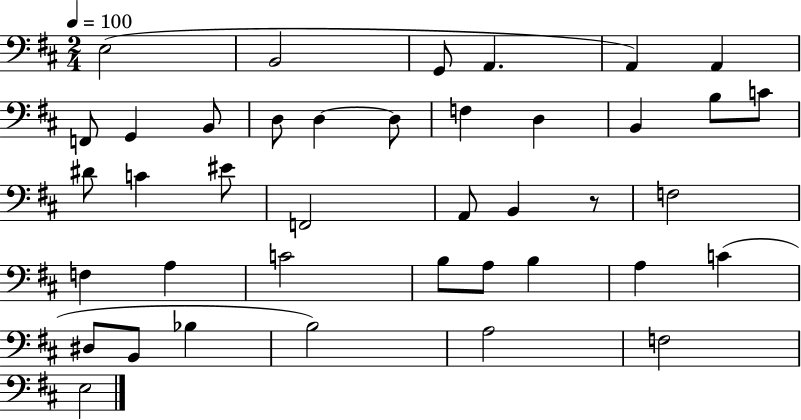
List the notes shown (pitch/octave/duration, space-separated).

E3/h B2/h G2/e A2/q. A2/q A2/q F2/e G2/q B2/e D3/e D3/q D3/e F3/q D3/q B2/q B3/e C4/e D#4/e C4/q E#4/e F2/h A2/e B2/q R/e F3/h F3/q A3/q C4/h B3/e A3/e B3/q A3/q C4/q D#3/e B2/e Bb3/q B3/h A3/h F3/h E3/h